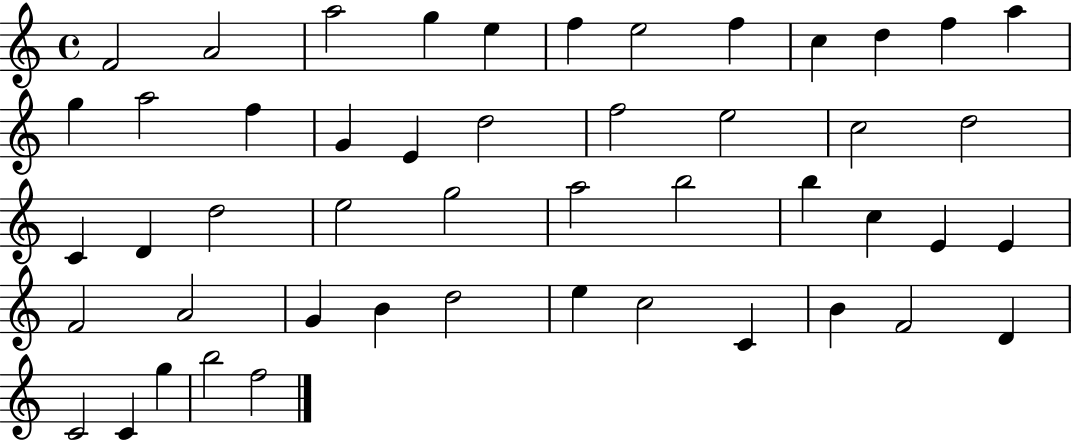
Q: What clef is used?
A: treble